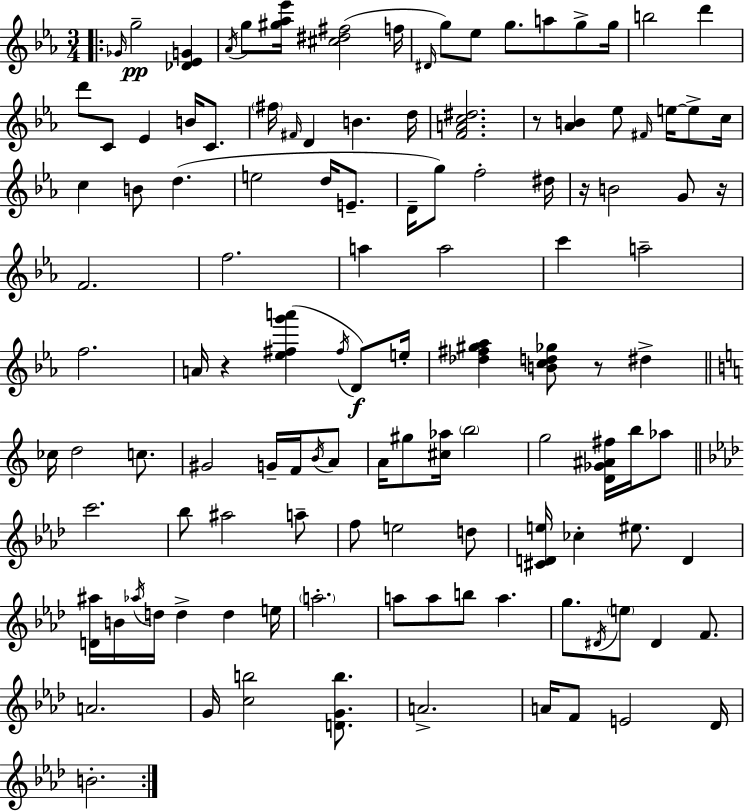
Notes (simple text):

{Gb4/s} G5/h [Db4,Eb4,G4]/q {Ab4/s} G5/e [G#5,Ab5,Eb6]/s [C#5,D#5,F#5]/h F5/s {D#4/s} G5/e Eb5/e G5/e. A5/e G5/e G5/s B5/h D6/q D6/e C4/e Eb4/q B4/s C4/e. F#5/s {F#4/s} D4/q B4/q. D5/s [F4,A4,C5,D#5]/h. R/e [Ab4,B4]/q Eb5/e {F#4/s} E5/s E5/e C5/s C5/q B4/e D5/q. E5/h D5/s E4/e. D4/s G5/e F5/h D#5/s R/s B4/h G4/e R/s F4/h. F5/h. A5/q A5/h C6/q A5/h F5/h. A4/s R/q [Eb5,F#5,G6,A6]/q {F#5/s} D4/e E5/s [Db5,F#5,G#5,Ab5]/q [B4,C5,D5,Gb5]/e R/e D#5/q Cb5/s D5/h C5/e. G#4/h G4/s F4/s {B4/s} A4/e A4/s G#5/e [C#5,Ab5]/s B5/h G5/h [D4,Gb4,A#4,F#5]/s B5/s Ab5/e C6/h. Bb5/e A#5/h A5/e F5/e E5/h D5/e [C#4,D4,E5]/s Cb5/q E#5/e. D4/q [D4,A#5]/s B4/s {Ab5/s} D5/s D5/q D5/q E5/s A5/h. A5/e A5/e B5/e A5/q. G5/e. {D#4/s} E5/e D#4/q F4/e. A4/h. G4/s [C5,B5]/h [D4,G4,B5]/e. A4/h. A4/s F4/e E4/h Db4/s B4/h.